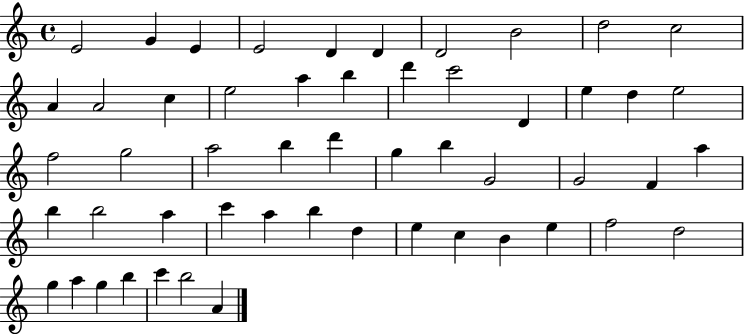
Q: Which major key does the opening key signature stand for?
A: C major